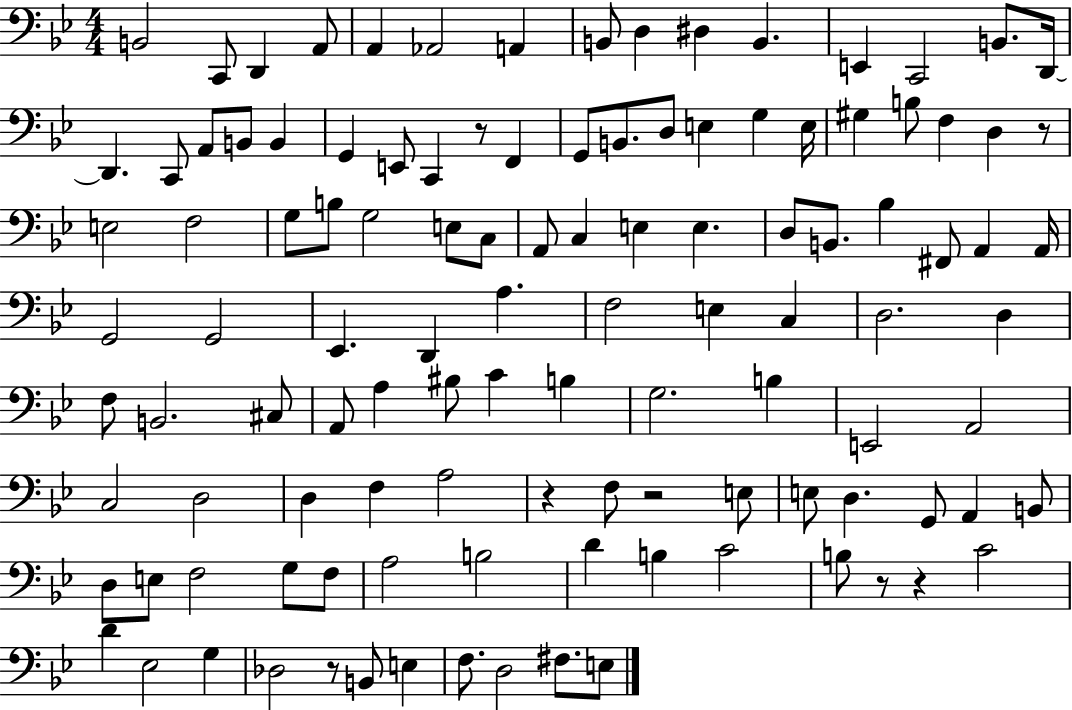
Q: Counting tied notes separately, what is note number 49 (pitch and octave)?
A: F#2